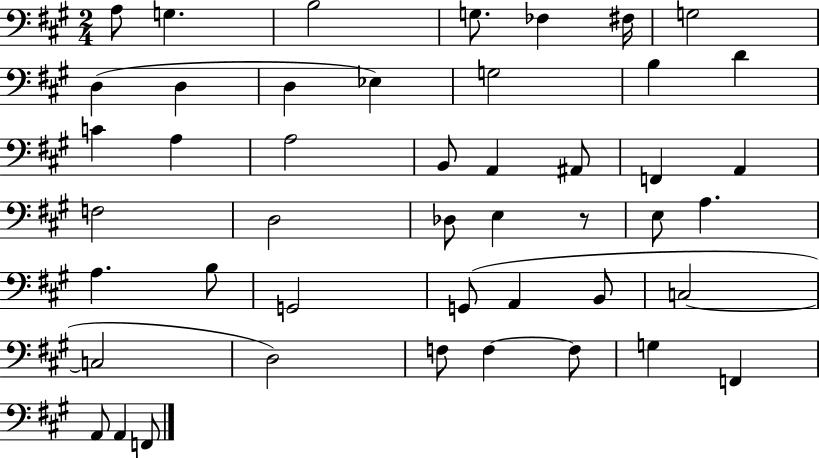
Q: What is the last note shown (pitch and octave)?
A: F2